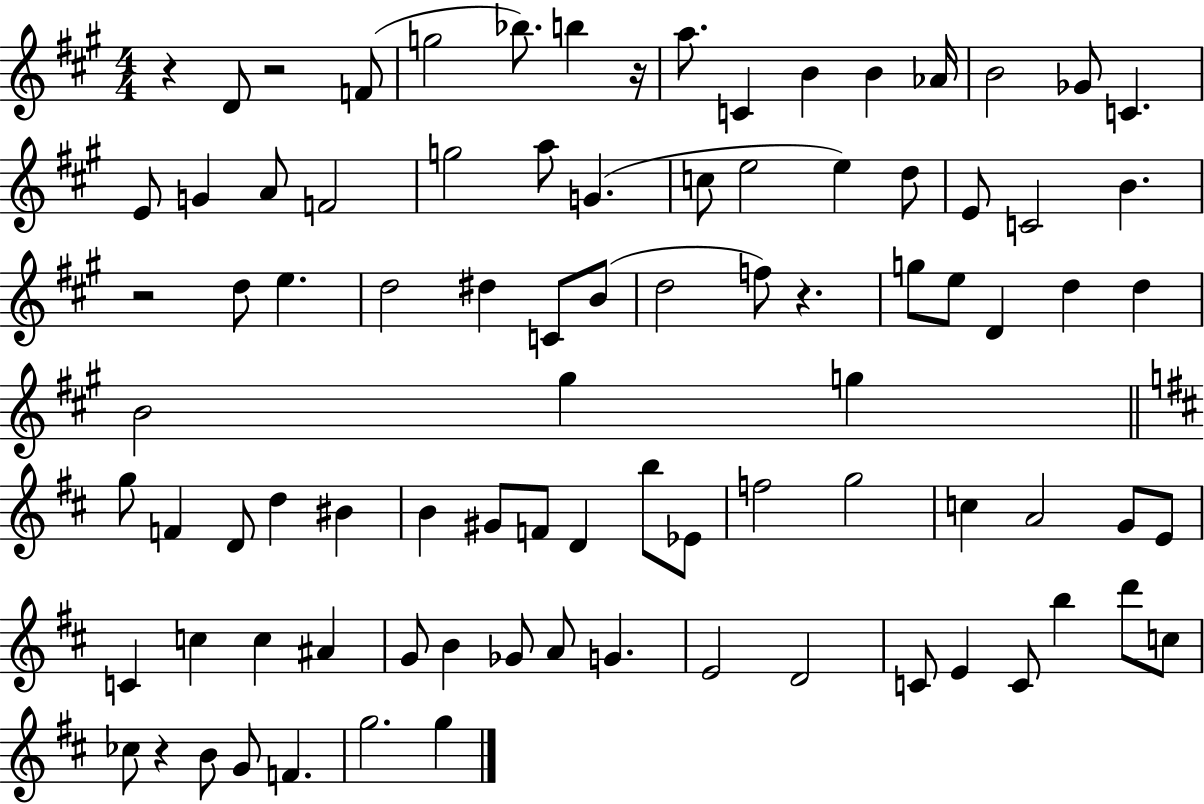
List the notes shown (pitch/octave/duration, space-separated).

R/q D4/e R/h F4/e G5/h Bb5/e. B5/q R/s A5/e. C4/q B4/q B4/q Ab4/s B4/h Gb4/e C4/q. E4/e G4/q A4/e F4/h G5/h A5/e G4/q. C5/e E5/h E5/q D5/e E4/e C4/h B4/q. R/h D5/e E5/q. D5/h D#5/q C4/e B4/e D5/h F5/e R/q. G5/e E5/e D4/q D5/q D5/q B4/h G#5/q G5/q G5/e F4/q D4/e D5/q B#4/q B4/q G#4/e F4/e D4/q B5/e Eb4/e F5/h G5/h C5/q A4/h G4/e E4/e C4/q C5/q C5/q A#4/q G4/e B4/q Gb4/e A4/e G4/q. E4/h D4/h C4/e E4/q C4/e B5/q D6/e C5/e Cb5/e R/q B4/e G4/e F4/q. G5/h. G5/q